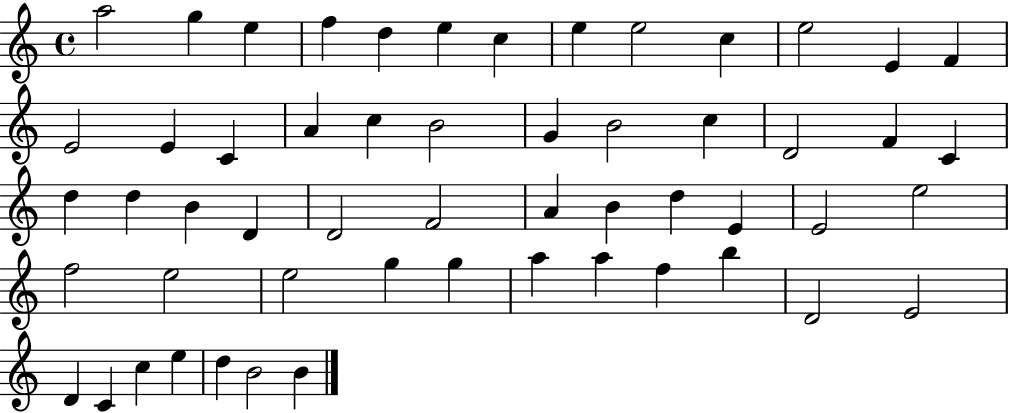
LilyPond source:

{
  \clef treble
  \time 4/4
  \defaultTimeSignature
  \key c \major
  a''2 g''4 e''4 | f''4 d''4 e''4 c''4 | e''4 e''2 c''4 | e''2 e'4 f'4 | \break e'2 e'4 c'4 | a'4 c''4 b'2 | g'4 b'2 c''4 | d'2 f'4 c'4 | \break d''4 d''4 b'4 d'4 | d'2 f'2 | a'4 b'4 d''4 e'4 | e'2 e''2 | \break f''2 e''2 | e''2 g''4 g''4 | a''4 a''4 f''4 b''4 | d'2 e'2 | \break d'4 c'4 c''4 e''4 | d''4 b'2 b'4 | \bar "|."
}